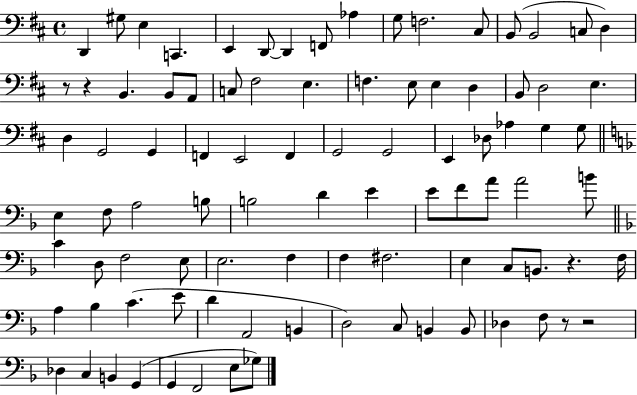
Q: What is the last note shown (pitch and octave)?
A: Gb3